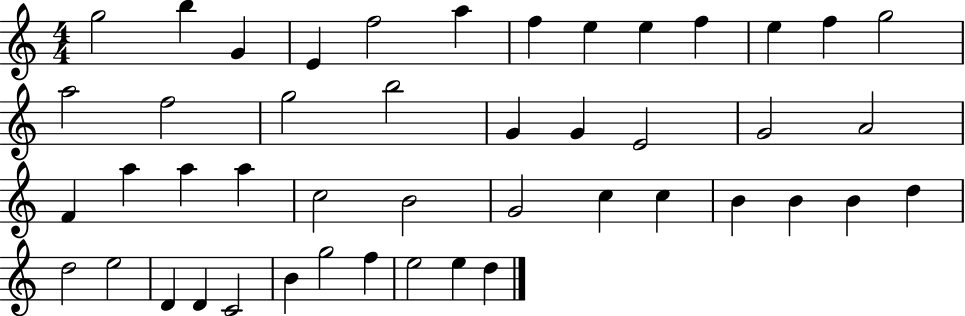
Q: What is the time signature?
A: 4/4